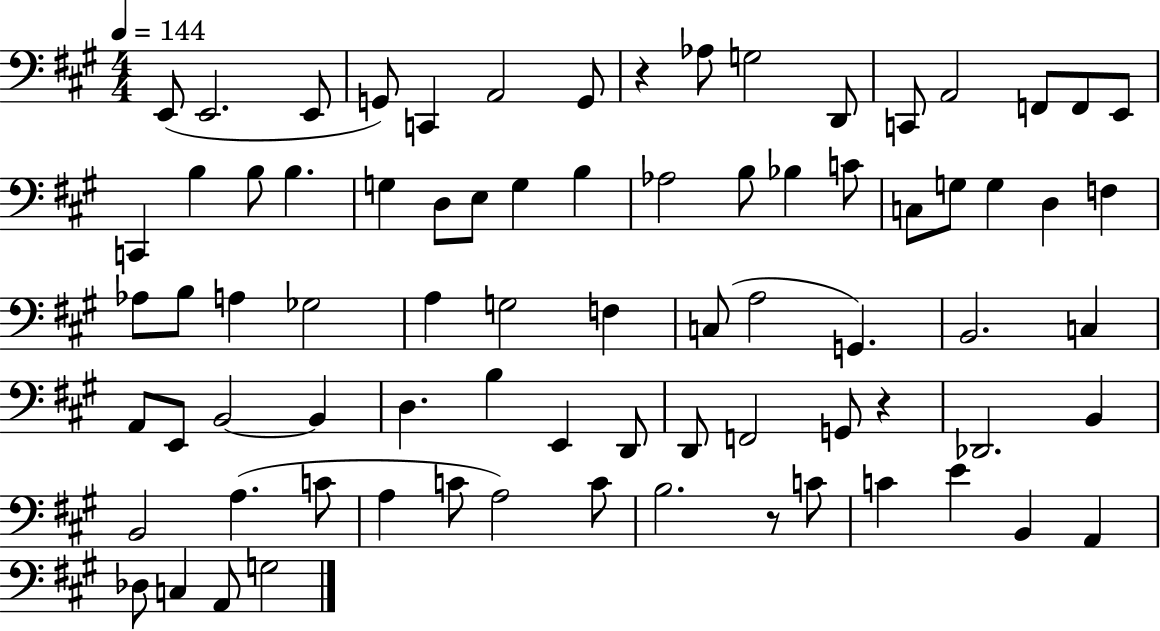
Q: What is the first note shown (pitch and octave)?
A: E2